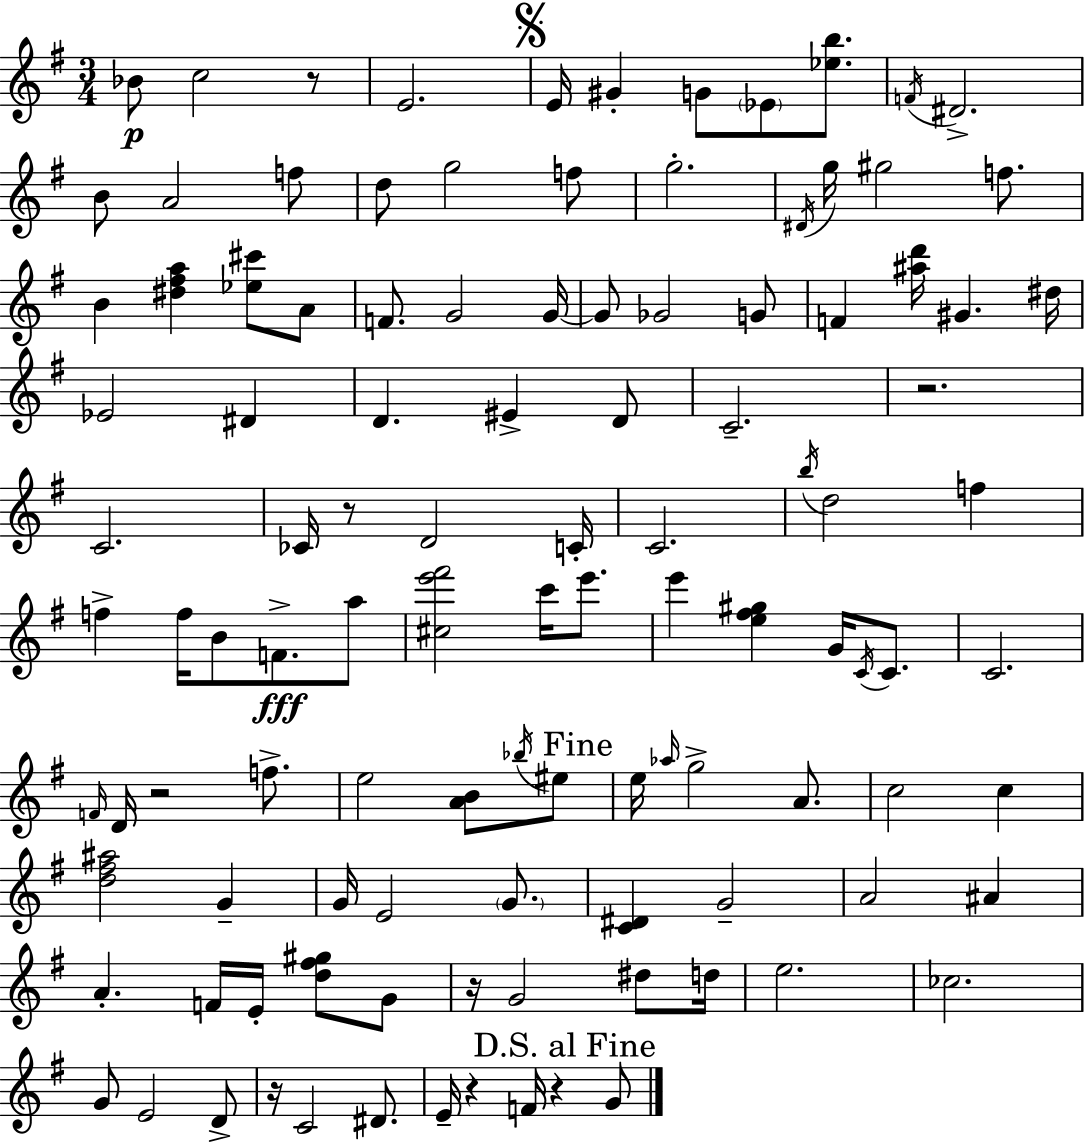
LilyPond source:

{
  \clef treble
  \numericTimeSignature
  \time 3/4
  \key g \major
  bes'8\p c''2 r8 | e'2. | \mark \markup { \musicglyph "scripts.segno" } e'16 gis'4-. g'8 \parenthesize ees'8 <ees'' b''>8. | \acciaccatura { f'16 } dis'2.-> | \break b'8 a'2 f''8 | d''8 g''2 f''8 | g''2.-. | \acciaccatura { dis'16 } g''16 gis''2 f''8. | \break b'4 <dis'' fis'' a''>4 <ees'' cis'''>8 a'8 | f'8. g'2 g'16~ | g'8 ges'2 g'8 | f'4 <ais'' d'''>16 gis'4. dis''16 | \break ees'2 dis'4 | d'4. eis'4-> d'8 | c'2.-- | r2. | \break c'2. | ces'16 r8 d'2 c'16-. | c'2. | \acciaccatura { b''16 } d''2 f''4 | \break f''4-> f''16 b'8 f'8.->\fff a''8 | <cis'' e''' fis'''>2 c'''16 e'''8. | e'''4 <e'' fis'' gis''>4 g'16 \acciaccatura { c'16 } c'8. | c'2. | \break \grace { f'16 } d'16 r2 f''8.-> | e''2 <a' b'>8 \acciaccatura { bes''16 } eis''8 | \once \override Score.RehearsalMark.break-visibility = #begin-of-line-invisible \once \override Score.RehearsalMark.self-alignment-X = #RIGHT \mark "Fine" e''16 \grace { aes''16 } g''2-> a'8. | c''2 c''4 | \break <d'' fis'' ais''>2 g'4-- | g'16 e'2 \parenthesize g'8. | <c' dis'>4 g'2-- | a'2 ais'4 | \break a'4.-. f'16 e'16-. <d'' fis'' gis''>8 g'8 | r16 g'2 dis''8 d''16 | e''2. | ces''2. | \break g'8 e'2 d'8-> | r16 c'2 dis'8. | e'16-- r4 f'16 r4 g'8 | \once \override Score.RehearsalMark.break-visibility = #begin-of-line-invisible \once \override Score.RehearsalMark.self-alignment-X = #RIGHT \mark "D.S. al Fine" \bar "|."
}